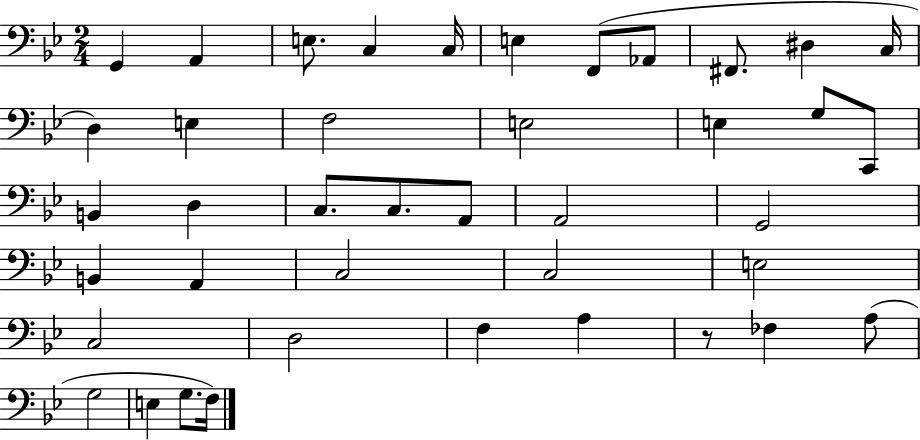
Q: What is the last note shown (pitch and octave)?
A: F3